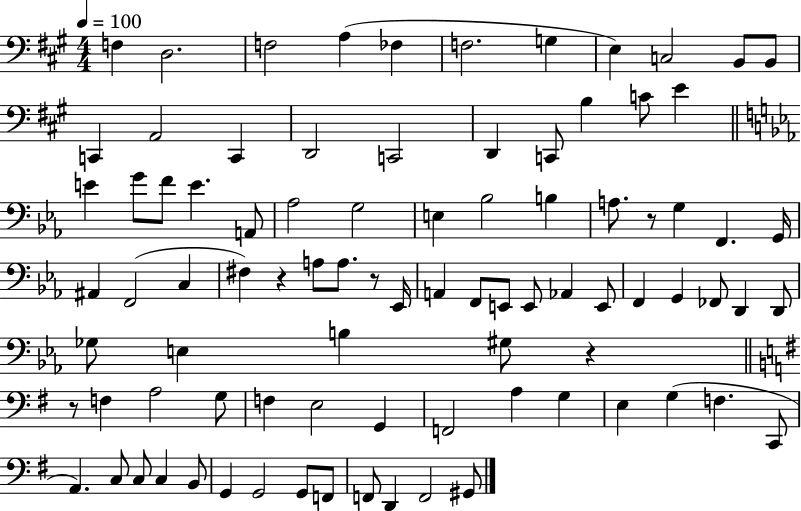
F3/q D3/h. F3/h A3/q Fb3/q F3/h. G3/q E3/q C3/h B2/e B2/e C2/q A2/h C2/q D2/h C2/h D2/q C2/e B3/q C4/e E4/q E4/q G4/e F4/e E4/q. A2/e Ab3/h G3/h E3/q Bb3/h B3/q A3/e. R/e G3/q F2/q. G2/s A#2/q F2/h C3/q F#3/q R/q A3/e A3/e. R/e Eb2/s A2/q F2/e E2/e E2/e Ab2/q E2/e F2/q G2/q Fb2/e D2/q D2/e Gb3/e E3/q B3/q G#3/e R/q R/e F3/q A3/h G3/e F3/q E3/h G2/q F2/h A3/q G3/q E3/q G3/q F3/q. C2/e A2/q. C3/e C3/e C3/q B2/e G2/q G2/h G2/e F2/e F2/e D2/q F2/h G#2/e